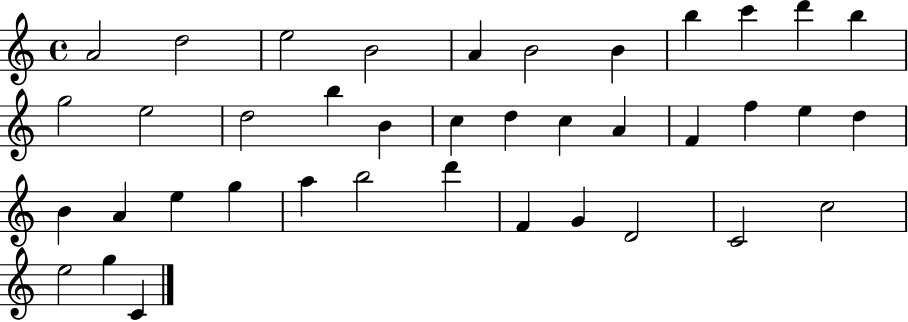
X:1
T:
M:C
L:1/8
K:C
A4 d4 | e4 B4 | A2 B4 B2 | b2 c'2 d'2 b2 |
g4 e4 | d4 b2 B2 | c2 d2 c2 A2 | F2 f2 e2 d2 |
B2 A2 e2 g2 | a2 b4 d'2 | F2 G2 D4 | C4 c4 |
e4 g2 C2 |]